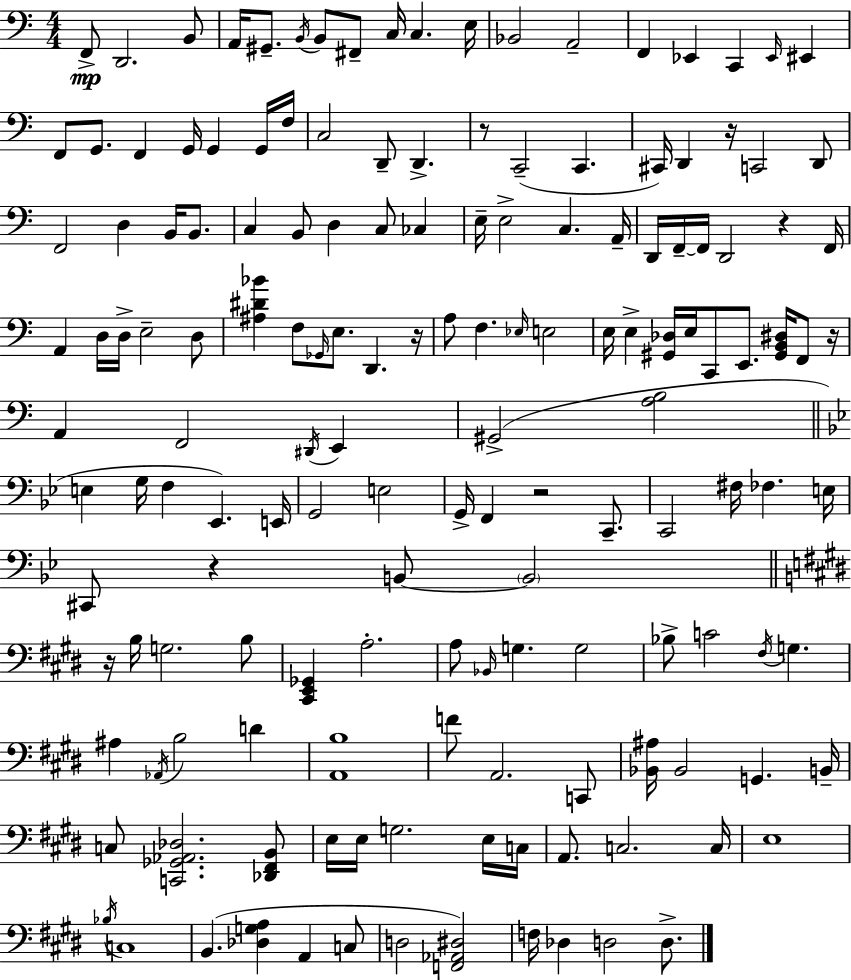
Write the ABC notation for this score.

X:1
T:
M:4/4
L:1/8
K:C clef=bass
!mp!!accent!F,, D,,6 B,, | A,,/2 !tenuto!^G,,3/2 {/B,,/2} B,, !tenuto!^F,, C,/2 C,3 E,/2 | _B,,4 !tenuto!A,,4 | F,,2 _E,,2 C,,2 {_E,,/2} ^E,,2 |
F,, G,,3/2 F,,2 G,,/2 G,,2 G,,/2 F,/2 | C,4 !tenuto!D,, !accent!D,,3 | z (!tenuto!C,,4 C,,3 | ^C,,/2) D,,2 z/2 =C,,4 D,, |
F,,4 D,2 B,,/2 B,,3/2 | C,2 B,, D,2 C, _C,2 | !tenuto!E,/2 !accent!E,4 C,3 !tenuto!A,,/2 | D,,/2 !tenuto!F,,/2- F,,/2 D,,4 z2 F,,/2 |
A,,2 D,/2 !accent!D,/2 !tenuto!E,4 D, | [^A,^D_B]2 F, {_G,,/2} E,3/2 =D,,3 z/2 | A, F,3 {_E,/2} =E,4 | E,/2 !accent!E,2 [^G,,_D,]/2 E,/2 C,, E,,3/2 [^G,,B,,^D,]/2 F,, z/2 |
A,,2 F,,4 {/^D,,/2} E,,2 | (!accent!^G,,4 [A,B,]4 ||
K:Bb clef=bass
=E,2 G,/2 F,2 _E,,3) =E,,/2 | G,,4 =E,4 | !accent!G,,/2 F,,2 z4 !tenuto!C,,3/2 | C,,4 ^F,/2 _F,3 =E,/2 |
^C,, z2 =B,,- =B,,4 ||
K:E clef=bass
z/2 B,/2 =G,6 B, | [C,,E,,_G,,]2 .A,6 | A, {_B,,/2} =G,3 =G,4 | !accent!_B, =C4 {/F,/2} =G,3 |
^A,2 {/_A,,/2} B,4 =D2 | [A,,B,]8 | =F A,,6 =C,, | [_B,,^A,]/2 _B,,4 =G,,3 !tenuto!=B,,/2 |
=C, [=C,,_G,,_A,,_D,]6 [_D,,F,,B,,] | E,/2 E,/2 =G,6 E,/2 =C,/2 | A,,3/2 =C,6 =C,/2 | E,8 |
{/_B,/2} =C,8 | (B,,3 [_D,=G,A,]2 A,,2 =C, | =D,4 [=F,,_A,,^D,]4) | =F,/2 _D,2 =D,4 !accent!=D,3/2 |]